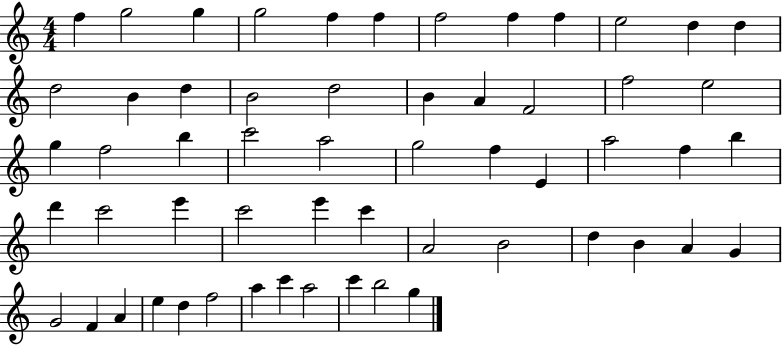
F5/q G5/h G5/q G5/h F5/q F5/q F5/h F5/q F5/q E5/h D5/q D5/q D5/h B4/q D5/q B4/h D5/h B4/q A4/q F4/h F5/h E5/h G5/q F5/h B5/q C6/h A5/h G5/h F5/q E4/q A5/h F5/q B5/q D6/q C6/h E6/q C6/h E6/q C6/q A4/h B4/h D5/q B4/q A4/q G4/q G4/h F4/q A4/q E5/q D5/q F5/h A5/q C6/q A5/h C6/q B5/h G5/q